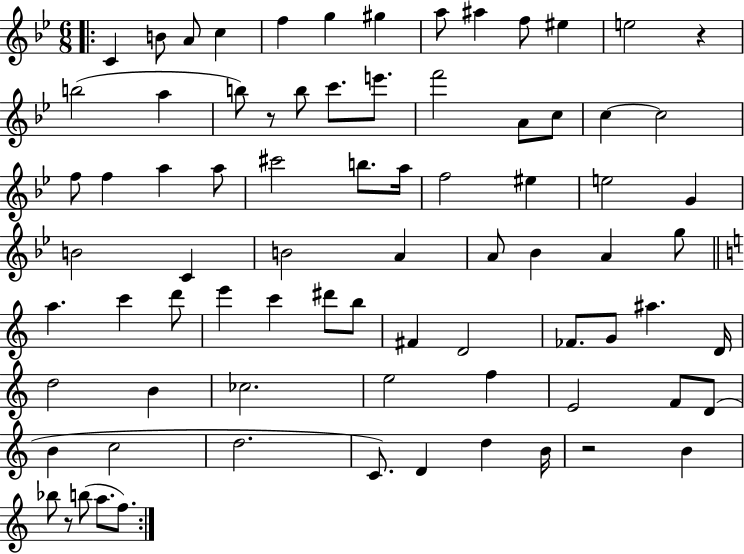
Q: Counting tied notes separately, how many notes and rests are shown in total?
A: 79